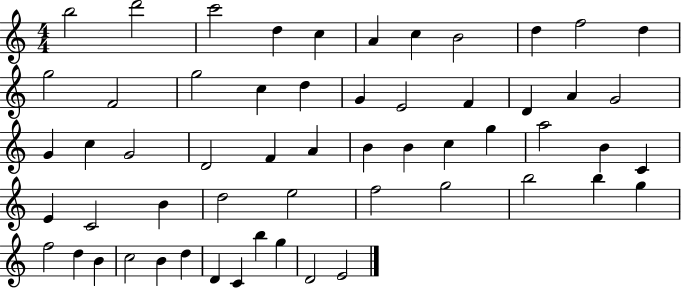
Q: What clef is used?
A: treble